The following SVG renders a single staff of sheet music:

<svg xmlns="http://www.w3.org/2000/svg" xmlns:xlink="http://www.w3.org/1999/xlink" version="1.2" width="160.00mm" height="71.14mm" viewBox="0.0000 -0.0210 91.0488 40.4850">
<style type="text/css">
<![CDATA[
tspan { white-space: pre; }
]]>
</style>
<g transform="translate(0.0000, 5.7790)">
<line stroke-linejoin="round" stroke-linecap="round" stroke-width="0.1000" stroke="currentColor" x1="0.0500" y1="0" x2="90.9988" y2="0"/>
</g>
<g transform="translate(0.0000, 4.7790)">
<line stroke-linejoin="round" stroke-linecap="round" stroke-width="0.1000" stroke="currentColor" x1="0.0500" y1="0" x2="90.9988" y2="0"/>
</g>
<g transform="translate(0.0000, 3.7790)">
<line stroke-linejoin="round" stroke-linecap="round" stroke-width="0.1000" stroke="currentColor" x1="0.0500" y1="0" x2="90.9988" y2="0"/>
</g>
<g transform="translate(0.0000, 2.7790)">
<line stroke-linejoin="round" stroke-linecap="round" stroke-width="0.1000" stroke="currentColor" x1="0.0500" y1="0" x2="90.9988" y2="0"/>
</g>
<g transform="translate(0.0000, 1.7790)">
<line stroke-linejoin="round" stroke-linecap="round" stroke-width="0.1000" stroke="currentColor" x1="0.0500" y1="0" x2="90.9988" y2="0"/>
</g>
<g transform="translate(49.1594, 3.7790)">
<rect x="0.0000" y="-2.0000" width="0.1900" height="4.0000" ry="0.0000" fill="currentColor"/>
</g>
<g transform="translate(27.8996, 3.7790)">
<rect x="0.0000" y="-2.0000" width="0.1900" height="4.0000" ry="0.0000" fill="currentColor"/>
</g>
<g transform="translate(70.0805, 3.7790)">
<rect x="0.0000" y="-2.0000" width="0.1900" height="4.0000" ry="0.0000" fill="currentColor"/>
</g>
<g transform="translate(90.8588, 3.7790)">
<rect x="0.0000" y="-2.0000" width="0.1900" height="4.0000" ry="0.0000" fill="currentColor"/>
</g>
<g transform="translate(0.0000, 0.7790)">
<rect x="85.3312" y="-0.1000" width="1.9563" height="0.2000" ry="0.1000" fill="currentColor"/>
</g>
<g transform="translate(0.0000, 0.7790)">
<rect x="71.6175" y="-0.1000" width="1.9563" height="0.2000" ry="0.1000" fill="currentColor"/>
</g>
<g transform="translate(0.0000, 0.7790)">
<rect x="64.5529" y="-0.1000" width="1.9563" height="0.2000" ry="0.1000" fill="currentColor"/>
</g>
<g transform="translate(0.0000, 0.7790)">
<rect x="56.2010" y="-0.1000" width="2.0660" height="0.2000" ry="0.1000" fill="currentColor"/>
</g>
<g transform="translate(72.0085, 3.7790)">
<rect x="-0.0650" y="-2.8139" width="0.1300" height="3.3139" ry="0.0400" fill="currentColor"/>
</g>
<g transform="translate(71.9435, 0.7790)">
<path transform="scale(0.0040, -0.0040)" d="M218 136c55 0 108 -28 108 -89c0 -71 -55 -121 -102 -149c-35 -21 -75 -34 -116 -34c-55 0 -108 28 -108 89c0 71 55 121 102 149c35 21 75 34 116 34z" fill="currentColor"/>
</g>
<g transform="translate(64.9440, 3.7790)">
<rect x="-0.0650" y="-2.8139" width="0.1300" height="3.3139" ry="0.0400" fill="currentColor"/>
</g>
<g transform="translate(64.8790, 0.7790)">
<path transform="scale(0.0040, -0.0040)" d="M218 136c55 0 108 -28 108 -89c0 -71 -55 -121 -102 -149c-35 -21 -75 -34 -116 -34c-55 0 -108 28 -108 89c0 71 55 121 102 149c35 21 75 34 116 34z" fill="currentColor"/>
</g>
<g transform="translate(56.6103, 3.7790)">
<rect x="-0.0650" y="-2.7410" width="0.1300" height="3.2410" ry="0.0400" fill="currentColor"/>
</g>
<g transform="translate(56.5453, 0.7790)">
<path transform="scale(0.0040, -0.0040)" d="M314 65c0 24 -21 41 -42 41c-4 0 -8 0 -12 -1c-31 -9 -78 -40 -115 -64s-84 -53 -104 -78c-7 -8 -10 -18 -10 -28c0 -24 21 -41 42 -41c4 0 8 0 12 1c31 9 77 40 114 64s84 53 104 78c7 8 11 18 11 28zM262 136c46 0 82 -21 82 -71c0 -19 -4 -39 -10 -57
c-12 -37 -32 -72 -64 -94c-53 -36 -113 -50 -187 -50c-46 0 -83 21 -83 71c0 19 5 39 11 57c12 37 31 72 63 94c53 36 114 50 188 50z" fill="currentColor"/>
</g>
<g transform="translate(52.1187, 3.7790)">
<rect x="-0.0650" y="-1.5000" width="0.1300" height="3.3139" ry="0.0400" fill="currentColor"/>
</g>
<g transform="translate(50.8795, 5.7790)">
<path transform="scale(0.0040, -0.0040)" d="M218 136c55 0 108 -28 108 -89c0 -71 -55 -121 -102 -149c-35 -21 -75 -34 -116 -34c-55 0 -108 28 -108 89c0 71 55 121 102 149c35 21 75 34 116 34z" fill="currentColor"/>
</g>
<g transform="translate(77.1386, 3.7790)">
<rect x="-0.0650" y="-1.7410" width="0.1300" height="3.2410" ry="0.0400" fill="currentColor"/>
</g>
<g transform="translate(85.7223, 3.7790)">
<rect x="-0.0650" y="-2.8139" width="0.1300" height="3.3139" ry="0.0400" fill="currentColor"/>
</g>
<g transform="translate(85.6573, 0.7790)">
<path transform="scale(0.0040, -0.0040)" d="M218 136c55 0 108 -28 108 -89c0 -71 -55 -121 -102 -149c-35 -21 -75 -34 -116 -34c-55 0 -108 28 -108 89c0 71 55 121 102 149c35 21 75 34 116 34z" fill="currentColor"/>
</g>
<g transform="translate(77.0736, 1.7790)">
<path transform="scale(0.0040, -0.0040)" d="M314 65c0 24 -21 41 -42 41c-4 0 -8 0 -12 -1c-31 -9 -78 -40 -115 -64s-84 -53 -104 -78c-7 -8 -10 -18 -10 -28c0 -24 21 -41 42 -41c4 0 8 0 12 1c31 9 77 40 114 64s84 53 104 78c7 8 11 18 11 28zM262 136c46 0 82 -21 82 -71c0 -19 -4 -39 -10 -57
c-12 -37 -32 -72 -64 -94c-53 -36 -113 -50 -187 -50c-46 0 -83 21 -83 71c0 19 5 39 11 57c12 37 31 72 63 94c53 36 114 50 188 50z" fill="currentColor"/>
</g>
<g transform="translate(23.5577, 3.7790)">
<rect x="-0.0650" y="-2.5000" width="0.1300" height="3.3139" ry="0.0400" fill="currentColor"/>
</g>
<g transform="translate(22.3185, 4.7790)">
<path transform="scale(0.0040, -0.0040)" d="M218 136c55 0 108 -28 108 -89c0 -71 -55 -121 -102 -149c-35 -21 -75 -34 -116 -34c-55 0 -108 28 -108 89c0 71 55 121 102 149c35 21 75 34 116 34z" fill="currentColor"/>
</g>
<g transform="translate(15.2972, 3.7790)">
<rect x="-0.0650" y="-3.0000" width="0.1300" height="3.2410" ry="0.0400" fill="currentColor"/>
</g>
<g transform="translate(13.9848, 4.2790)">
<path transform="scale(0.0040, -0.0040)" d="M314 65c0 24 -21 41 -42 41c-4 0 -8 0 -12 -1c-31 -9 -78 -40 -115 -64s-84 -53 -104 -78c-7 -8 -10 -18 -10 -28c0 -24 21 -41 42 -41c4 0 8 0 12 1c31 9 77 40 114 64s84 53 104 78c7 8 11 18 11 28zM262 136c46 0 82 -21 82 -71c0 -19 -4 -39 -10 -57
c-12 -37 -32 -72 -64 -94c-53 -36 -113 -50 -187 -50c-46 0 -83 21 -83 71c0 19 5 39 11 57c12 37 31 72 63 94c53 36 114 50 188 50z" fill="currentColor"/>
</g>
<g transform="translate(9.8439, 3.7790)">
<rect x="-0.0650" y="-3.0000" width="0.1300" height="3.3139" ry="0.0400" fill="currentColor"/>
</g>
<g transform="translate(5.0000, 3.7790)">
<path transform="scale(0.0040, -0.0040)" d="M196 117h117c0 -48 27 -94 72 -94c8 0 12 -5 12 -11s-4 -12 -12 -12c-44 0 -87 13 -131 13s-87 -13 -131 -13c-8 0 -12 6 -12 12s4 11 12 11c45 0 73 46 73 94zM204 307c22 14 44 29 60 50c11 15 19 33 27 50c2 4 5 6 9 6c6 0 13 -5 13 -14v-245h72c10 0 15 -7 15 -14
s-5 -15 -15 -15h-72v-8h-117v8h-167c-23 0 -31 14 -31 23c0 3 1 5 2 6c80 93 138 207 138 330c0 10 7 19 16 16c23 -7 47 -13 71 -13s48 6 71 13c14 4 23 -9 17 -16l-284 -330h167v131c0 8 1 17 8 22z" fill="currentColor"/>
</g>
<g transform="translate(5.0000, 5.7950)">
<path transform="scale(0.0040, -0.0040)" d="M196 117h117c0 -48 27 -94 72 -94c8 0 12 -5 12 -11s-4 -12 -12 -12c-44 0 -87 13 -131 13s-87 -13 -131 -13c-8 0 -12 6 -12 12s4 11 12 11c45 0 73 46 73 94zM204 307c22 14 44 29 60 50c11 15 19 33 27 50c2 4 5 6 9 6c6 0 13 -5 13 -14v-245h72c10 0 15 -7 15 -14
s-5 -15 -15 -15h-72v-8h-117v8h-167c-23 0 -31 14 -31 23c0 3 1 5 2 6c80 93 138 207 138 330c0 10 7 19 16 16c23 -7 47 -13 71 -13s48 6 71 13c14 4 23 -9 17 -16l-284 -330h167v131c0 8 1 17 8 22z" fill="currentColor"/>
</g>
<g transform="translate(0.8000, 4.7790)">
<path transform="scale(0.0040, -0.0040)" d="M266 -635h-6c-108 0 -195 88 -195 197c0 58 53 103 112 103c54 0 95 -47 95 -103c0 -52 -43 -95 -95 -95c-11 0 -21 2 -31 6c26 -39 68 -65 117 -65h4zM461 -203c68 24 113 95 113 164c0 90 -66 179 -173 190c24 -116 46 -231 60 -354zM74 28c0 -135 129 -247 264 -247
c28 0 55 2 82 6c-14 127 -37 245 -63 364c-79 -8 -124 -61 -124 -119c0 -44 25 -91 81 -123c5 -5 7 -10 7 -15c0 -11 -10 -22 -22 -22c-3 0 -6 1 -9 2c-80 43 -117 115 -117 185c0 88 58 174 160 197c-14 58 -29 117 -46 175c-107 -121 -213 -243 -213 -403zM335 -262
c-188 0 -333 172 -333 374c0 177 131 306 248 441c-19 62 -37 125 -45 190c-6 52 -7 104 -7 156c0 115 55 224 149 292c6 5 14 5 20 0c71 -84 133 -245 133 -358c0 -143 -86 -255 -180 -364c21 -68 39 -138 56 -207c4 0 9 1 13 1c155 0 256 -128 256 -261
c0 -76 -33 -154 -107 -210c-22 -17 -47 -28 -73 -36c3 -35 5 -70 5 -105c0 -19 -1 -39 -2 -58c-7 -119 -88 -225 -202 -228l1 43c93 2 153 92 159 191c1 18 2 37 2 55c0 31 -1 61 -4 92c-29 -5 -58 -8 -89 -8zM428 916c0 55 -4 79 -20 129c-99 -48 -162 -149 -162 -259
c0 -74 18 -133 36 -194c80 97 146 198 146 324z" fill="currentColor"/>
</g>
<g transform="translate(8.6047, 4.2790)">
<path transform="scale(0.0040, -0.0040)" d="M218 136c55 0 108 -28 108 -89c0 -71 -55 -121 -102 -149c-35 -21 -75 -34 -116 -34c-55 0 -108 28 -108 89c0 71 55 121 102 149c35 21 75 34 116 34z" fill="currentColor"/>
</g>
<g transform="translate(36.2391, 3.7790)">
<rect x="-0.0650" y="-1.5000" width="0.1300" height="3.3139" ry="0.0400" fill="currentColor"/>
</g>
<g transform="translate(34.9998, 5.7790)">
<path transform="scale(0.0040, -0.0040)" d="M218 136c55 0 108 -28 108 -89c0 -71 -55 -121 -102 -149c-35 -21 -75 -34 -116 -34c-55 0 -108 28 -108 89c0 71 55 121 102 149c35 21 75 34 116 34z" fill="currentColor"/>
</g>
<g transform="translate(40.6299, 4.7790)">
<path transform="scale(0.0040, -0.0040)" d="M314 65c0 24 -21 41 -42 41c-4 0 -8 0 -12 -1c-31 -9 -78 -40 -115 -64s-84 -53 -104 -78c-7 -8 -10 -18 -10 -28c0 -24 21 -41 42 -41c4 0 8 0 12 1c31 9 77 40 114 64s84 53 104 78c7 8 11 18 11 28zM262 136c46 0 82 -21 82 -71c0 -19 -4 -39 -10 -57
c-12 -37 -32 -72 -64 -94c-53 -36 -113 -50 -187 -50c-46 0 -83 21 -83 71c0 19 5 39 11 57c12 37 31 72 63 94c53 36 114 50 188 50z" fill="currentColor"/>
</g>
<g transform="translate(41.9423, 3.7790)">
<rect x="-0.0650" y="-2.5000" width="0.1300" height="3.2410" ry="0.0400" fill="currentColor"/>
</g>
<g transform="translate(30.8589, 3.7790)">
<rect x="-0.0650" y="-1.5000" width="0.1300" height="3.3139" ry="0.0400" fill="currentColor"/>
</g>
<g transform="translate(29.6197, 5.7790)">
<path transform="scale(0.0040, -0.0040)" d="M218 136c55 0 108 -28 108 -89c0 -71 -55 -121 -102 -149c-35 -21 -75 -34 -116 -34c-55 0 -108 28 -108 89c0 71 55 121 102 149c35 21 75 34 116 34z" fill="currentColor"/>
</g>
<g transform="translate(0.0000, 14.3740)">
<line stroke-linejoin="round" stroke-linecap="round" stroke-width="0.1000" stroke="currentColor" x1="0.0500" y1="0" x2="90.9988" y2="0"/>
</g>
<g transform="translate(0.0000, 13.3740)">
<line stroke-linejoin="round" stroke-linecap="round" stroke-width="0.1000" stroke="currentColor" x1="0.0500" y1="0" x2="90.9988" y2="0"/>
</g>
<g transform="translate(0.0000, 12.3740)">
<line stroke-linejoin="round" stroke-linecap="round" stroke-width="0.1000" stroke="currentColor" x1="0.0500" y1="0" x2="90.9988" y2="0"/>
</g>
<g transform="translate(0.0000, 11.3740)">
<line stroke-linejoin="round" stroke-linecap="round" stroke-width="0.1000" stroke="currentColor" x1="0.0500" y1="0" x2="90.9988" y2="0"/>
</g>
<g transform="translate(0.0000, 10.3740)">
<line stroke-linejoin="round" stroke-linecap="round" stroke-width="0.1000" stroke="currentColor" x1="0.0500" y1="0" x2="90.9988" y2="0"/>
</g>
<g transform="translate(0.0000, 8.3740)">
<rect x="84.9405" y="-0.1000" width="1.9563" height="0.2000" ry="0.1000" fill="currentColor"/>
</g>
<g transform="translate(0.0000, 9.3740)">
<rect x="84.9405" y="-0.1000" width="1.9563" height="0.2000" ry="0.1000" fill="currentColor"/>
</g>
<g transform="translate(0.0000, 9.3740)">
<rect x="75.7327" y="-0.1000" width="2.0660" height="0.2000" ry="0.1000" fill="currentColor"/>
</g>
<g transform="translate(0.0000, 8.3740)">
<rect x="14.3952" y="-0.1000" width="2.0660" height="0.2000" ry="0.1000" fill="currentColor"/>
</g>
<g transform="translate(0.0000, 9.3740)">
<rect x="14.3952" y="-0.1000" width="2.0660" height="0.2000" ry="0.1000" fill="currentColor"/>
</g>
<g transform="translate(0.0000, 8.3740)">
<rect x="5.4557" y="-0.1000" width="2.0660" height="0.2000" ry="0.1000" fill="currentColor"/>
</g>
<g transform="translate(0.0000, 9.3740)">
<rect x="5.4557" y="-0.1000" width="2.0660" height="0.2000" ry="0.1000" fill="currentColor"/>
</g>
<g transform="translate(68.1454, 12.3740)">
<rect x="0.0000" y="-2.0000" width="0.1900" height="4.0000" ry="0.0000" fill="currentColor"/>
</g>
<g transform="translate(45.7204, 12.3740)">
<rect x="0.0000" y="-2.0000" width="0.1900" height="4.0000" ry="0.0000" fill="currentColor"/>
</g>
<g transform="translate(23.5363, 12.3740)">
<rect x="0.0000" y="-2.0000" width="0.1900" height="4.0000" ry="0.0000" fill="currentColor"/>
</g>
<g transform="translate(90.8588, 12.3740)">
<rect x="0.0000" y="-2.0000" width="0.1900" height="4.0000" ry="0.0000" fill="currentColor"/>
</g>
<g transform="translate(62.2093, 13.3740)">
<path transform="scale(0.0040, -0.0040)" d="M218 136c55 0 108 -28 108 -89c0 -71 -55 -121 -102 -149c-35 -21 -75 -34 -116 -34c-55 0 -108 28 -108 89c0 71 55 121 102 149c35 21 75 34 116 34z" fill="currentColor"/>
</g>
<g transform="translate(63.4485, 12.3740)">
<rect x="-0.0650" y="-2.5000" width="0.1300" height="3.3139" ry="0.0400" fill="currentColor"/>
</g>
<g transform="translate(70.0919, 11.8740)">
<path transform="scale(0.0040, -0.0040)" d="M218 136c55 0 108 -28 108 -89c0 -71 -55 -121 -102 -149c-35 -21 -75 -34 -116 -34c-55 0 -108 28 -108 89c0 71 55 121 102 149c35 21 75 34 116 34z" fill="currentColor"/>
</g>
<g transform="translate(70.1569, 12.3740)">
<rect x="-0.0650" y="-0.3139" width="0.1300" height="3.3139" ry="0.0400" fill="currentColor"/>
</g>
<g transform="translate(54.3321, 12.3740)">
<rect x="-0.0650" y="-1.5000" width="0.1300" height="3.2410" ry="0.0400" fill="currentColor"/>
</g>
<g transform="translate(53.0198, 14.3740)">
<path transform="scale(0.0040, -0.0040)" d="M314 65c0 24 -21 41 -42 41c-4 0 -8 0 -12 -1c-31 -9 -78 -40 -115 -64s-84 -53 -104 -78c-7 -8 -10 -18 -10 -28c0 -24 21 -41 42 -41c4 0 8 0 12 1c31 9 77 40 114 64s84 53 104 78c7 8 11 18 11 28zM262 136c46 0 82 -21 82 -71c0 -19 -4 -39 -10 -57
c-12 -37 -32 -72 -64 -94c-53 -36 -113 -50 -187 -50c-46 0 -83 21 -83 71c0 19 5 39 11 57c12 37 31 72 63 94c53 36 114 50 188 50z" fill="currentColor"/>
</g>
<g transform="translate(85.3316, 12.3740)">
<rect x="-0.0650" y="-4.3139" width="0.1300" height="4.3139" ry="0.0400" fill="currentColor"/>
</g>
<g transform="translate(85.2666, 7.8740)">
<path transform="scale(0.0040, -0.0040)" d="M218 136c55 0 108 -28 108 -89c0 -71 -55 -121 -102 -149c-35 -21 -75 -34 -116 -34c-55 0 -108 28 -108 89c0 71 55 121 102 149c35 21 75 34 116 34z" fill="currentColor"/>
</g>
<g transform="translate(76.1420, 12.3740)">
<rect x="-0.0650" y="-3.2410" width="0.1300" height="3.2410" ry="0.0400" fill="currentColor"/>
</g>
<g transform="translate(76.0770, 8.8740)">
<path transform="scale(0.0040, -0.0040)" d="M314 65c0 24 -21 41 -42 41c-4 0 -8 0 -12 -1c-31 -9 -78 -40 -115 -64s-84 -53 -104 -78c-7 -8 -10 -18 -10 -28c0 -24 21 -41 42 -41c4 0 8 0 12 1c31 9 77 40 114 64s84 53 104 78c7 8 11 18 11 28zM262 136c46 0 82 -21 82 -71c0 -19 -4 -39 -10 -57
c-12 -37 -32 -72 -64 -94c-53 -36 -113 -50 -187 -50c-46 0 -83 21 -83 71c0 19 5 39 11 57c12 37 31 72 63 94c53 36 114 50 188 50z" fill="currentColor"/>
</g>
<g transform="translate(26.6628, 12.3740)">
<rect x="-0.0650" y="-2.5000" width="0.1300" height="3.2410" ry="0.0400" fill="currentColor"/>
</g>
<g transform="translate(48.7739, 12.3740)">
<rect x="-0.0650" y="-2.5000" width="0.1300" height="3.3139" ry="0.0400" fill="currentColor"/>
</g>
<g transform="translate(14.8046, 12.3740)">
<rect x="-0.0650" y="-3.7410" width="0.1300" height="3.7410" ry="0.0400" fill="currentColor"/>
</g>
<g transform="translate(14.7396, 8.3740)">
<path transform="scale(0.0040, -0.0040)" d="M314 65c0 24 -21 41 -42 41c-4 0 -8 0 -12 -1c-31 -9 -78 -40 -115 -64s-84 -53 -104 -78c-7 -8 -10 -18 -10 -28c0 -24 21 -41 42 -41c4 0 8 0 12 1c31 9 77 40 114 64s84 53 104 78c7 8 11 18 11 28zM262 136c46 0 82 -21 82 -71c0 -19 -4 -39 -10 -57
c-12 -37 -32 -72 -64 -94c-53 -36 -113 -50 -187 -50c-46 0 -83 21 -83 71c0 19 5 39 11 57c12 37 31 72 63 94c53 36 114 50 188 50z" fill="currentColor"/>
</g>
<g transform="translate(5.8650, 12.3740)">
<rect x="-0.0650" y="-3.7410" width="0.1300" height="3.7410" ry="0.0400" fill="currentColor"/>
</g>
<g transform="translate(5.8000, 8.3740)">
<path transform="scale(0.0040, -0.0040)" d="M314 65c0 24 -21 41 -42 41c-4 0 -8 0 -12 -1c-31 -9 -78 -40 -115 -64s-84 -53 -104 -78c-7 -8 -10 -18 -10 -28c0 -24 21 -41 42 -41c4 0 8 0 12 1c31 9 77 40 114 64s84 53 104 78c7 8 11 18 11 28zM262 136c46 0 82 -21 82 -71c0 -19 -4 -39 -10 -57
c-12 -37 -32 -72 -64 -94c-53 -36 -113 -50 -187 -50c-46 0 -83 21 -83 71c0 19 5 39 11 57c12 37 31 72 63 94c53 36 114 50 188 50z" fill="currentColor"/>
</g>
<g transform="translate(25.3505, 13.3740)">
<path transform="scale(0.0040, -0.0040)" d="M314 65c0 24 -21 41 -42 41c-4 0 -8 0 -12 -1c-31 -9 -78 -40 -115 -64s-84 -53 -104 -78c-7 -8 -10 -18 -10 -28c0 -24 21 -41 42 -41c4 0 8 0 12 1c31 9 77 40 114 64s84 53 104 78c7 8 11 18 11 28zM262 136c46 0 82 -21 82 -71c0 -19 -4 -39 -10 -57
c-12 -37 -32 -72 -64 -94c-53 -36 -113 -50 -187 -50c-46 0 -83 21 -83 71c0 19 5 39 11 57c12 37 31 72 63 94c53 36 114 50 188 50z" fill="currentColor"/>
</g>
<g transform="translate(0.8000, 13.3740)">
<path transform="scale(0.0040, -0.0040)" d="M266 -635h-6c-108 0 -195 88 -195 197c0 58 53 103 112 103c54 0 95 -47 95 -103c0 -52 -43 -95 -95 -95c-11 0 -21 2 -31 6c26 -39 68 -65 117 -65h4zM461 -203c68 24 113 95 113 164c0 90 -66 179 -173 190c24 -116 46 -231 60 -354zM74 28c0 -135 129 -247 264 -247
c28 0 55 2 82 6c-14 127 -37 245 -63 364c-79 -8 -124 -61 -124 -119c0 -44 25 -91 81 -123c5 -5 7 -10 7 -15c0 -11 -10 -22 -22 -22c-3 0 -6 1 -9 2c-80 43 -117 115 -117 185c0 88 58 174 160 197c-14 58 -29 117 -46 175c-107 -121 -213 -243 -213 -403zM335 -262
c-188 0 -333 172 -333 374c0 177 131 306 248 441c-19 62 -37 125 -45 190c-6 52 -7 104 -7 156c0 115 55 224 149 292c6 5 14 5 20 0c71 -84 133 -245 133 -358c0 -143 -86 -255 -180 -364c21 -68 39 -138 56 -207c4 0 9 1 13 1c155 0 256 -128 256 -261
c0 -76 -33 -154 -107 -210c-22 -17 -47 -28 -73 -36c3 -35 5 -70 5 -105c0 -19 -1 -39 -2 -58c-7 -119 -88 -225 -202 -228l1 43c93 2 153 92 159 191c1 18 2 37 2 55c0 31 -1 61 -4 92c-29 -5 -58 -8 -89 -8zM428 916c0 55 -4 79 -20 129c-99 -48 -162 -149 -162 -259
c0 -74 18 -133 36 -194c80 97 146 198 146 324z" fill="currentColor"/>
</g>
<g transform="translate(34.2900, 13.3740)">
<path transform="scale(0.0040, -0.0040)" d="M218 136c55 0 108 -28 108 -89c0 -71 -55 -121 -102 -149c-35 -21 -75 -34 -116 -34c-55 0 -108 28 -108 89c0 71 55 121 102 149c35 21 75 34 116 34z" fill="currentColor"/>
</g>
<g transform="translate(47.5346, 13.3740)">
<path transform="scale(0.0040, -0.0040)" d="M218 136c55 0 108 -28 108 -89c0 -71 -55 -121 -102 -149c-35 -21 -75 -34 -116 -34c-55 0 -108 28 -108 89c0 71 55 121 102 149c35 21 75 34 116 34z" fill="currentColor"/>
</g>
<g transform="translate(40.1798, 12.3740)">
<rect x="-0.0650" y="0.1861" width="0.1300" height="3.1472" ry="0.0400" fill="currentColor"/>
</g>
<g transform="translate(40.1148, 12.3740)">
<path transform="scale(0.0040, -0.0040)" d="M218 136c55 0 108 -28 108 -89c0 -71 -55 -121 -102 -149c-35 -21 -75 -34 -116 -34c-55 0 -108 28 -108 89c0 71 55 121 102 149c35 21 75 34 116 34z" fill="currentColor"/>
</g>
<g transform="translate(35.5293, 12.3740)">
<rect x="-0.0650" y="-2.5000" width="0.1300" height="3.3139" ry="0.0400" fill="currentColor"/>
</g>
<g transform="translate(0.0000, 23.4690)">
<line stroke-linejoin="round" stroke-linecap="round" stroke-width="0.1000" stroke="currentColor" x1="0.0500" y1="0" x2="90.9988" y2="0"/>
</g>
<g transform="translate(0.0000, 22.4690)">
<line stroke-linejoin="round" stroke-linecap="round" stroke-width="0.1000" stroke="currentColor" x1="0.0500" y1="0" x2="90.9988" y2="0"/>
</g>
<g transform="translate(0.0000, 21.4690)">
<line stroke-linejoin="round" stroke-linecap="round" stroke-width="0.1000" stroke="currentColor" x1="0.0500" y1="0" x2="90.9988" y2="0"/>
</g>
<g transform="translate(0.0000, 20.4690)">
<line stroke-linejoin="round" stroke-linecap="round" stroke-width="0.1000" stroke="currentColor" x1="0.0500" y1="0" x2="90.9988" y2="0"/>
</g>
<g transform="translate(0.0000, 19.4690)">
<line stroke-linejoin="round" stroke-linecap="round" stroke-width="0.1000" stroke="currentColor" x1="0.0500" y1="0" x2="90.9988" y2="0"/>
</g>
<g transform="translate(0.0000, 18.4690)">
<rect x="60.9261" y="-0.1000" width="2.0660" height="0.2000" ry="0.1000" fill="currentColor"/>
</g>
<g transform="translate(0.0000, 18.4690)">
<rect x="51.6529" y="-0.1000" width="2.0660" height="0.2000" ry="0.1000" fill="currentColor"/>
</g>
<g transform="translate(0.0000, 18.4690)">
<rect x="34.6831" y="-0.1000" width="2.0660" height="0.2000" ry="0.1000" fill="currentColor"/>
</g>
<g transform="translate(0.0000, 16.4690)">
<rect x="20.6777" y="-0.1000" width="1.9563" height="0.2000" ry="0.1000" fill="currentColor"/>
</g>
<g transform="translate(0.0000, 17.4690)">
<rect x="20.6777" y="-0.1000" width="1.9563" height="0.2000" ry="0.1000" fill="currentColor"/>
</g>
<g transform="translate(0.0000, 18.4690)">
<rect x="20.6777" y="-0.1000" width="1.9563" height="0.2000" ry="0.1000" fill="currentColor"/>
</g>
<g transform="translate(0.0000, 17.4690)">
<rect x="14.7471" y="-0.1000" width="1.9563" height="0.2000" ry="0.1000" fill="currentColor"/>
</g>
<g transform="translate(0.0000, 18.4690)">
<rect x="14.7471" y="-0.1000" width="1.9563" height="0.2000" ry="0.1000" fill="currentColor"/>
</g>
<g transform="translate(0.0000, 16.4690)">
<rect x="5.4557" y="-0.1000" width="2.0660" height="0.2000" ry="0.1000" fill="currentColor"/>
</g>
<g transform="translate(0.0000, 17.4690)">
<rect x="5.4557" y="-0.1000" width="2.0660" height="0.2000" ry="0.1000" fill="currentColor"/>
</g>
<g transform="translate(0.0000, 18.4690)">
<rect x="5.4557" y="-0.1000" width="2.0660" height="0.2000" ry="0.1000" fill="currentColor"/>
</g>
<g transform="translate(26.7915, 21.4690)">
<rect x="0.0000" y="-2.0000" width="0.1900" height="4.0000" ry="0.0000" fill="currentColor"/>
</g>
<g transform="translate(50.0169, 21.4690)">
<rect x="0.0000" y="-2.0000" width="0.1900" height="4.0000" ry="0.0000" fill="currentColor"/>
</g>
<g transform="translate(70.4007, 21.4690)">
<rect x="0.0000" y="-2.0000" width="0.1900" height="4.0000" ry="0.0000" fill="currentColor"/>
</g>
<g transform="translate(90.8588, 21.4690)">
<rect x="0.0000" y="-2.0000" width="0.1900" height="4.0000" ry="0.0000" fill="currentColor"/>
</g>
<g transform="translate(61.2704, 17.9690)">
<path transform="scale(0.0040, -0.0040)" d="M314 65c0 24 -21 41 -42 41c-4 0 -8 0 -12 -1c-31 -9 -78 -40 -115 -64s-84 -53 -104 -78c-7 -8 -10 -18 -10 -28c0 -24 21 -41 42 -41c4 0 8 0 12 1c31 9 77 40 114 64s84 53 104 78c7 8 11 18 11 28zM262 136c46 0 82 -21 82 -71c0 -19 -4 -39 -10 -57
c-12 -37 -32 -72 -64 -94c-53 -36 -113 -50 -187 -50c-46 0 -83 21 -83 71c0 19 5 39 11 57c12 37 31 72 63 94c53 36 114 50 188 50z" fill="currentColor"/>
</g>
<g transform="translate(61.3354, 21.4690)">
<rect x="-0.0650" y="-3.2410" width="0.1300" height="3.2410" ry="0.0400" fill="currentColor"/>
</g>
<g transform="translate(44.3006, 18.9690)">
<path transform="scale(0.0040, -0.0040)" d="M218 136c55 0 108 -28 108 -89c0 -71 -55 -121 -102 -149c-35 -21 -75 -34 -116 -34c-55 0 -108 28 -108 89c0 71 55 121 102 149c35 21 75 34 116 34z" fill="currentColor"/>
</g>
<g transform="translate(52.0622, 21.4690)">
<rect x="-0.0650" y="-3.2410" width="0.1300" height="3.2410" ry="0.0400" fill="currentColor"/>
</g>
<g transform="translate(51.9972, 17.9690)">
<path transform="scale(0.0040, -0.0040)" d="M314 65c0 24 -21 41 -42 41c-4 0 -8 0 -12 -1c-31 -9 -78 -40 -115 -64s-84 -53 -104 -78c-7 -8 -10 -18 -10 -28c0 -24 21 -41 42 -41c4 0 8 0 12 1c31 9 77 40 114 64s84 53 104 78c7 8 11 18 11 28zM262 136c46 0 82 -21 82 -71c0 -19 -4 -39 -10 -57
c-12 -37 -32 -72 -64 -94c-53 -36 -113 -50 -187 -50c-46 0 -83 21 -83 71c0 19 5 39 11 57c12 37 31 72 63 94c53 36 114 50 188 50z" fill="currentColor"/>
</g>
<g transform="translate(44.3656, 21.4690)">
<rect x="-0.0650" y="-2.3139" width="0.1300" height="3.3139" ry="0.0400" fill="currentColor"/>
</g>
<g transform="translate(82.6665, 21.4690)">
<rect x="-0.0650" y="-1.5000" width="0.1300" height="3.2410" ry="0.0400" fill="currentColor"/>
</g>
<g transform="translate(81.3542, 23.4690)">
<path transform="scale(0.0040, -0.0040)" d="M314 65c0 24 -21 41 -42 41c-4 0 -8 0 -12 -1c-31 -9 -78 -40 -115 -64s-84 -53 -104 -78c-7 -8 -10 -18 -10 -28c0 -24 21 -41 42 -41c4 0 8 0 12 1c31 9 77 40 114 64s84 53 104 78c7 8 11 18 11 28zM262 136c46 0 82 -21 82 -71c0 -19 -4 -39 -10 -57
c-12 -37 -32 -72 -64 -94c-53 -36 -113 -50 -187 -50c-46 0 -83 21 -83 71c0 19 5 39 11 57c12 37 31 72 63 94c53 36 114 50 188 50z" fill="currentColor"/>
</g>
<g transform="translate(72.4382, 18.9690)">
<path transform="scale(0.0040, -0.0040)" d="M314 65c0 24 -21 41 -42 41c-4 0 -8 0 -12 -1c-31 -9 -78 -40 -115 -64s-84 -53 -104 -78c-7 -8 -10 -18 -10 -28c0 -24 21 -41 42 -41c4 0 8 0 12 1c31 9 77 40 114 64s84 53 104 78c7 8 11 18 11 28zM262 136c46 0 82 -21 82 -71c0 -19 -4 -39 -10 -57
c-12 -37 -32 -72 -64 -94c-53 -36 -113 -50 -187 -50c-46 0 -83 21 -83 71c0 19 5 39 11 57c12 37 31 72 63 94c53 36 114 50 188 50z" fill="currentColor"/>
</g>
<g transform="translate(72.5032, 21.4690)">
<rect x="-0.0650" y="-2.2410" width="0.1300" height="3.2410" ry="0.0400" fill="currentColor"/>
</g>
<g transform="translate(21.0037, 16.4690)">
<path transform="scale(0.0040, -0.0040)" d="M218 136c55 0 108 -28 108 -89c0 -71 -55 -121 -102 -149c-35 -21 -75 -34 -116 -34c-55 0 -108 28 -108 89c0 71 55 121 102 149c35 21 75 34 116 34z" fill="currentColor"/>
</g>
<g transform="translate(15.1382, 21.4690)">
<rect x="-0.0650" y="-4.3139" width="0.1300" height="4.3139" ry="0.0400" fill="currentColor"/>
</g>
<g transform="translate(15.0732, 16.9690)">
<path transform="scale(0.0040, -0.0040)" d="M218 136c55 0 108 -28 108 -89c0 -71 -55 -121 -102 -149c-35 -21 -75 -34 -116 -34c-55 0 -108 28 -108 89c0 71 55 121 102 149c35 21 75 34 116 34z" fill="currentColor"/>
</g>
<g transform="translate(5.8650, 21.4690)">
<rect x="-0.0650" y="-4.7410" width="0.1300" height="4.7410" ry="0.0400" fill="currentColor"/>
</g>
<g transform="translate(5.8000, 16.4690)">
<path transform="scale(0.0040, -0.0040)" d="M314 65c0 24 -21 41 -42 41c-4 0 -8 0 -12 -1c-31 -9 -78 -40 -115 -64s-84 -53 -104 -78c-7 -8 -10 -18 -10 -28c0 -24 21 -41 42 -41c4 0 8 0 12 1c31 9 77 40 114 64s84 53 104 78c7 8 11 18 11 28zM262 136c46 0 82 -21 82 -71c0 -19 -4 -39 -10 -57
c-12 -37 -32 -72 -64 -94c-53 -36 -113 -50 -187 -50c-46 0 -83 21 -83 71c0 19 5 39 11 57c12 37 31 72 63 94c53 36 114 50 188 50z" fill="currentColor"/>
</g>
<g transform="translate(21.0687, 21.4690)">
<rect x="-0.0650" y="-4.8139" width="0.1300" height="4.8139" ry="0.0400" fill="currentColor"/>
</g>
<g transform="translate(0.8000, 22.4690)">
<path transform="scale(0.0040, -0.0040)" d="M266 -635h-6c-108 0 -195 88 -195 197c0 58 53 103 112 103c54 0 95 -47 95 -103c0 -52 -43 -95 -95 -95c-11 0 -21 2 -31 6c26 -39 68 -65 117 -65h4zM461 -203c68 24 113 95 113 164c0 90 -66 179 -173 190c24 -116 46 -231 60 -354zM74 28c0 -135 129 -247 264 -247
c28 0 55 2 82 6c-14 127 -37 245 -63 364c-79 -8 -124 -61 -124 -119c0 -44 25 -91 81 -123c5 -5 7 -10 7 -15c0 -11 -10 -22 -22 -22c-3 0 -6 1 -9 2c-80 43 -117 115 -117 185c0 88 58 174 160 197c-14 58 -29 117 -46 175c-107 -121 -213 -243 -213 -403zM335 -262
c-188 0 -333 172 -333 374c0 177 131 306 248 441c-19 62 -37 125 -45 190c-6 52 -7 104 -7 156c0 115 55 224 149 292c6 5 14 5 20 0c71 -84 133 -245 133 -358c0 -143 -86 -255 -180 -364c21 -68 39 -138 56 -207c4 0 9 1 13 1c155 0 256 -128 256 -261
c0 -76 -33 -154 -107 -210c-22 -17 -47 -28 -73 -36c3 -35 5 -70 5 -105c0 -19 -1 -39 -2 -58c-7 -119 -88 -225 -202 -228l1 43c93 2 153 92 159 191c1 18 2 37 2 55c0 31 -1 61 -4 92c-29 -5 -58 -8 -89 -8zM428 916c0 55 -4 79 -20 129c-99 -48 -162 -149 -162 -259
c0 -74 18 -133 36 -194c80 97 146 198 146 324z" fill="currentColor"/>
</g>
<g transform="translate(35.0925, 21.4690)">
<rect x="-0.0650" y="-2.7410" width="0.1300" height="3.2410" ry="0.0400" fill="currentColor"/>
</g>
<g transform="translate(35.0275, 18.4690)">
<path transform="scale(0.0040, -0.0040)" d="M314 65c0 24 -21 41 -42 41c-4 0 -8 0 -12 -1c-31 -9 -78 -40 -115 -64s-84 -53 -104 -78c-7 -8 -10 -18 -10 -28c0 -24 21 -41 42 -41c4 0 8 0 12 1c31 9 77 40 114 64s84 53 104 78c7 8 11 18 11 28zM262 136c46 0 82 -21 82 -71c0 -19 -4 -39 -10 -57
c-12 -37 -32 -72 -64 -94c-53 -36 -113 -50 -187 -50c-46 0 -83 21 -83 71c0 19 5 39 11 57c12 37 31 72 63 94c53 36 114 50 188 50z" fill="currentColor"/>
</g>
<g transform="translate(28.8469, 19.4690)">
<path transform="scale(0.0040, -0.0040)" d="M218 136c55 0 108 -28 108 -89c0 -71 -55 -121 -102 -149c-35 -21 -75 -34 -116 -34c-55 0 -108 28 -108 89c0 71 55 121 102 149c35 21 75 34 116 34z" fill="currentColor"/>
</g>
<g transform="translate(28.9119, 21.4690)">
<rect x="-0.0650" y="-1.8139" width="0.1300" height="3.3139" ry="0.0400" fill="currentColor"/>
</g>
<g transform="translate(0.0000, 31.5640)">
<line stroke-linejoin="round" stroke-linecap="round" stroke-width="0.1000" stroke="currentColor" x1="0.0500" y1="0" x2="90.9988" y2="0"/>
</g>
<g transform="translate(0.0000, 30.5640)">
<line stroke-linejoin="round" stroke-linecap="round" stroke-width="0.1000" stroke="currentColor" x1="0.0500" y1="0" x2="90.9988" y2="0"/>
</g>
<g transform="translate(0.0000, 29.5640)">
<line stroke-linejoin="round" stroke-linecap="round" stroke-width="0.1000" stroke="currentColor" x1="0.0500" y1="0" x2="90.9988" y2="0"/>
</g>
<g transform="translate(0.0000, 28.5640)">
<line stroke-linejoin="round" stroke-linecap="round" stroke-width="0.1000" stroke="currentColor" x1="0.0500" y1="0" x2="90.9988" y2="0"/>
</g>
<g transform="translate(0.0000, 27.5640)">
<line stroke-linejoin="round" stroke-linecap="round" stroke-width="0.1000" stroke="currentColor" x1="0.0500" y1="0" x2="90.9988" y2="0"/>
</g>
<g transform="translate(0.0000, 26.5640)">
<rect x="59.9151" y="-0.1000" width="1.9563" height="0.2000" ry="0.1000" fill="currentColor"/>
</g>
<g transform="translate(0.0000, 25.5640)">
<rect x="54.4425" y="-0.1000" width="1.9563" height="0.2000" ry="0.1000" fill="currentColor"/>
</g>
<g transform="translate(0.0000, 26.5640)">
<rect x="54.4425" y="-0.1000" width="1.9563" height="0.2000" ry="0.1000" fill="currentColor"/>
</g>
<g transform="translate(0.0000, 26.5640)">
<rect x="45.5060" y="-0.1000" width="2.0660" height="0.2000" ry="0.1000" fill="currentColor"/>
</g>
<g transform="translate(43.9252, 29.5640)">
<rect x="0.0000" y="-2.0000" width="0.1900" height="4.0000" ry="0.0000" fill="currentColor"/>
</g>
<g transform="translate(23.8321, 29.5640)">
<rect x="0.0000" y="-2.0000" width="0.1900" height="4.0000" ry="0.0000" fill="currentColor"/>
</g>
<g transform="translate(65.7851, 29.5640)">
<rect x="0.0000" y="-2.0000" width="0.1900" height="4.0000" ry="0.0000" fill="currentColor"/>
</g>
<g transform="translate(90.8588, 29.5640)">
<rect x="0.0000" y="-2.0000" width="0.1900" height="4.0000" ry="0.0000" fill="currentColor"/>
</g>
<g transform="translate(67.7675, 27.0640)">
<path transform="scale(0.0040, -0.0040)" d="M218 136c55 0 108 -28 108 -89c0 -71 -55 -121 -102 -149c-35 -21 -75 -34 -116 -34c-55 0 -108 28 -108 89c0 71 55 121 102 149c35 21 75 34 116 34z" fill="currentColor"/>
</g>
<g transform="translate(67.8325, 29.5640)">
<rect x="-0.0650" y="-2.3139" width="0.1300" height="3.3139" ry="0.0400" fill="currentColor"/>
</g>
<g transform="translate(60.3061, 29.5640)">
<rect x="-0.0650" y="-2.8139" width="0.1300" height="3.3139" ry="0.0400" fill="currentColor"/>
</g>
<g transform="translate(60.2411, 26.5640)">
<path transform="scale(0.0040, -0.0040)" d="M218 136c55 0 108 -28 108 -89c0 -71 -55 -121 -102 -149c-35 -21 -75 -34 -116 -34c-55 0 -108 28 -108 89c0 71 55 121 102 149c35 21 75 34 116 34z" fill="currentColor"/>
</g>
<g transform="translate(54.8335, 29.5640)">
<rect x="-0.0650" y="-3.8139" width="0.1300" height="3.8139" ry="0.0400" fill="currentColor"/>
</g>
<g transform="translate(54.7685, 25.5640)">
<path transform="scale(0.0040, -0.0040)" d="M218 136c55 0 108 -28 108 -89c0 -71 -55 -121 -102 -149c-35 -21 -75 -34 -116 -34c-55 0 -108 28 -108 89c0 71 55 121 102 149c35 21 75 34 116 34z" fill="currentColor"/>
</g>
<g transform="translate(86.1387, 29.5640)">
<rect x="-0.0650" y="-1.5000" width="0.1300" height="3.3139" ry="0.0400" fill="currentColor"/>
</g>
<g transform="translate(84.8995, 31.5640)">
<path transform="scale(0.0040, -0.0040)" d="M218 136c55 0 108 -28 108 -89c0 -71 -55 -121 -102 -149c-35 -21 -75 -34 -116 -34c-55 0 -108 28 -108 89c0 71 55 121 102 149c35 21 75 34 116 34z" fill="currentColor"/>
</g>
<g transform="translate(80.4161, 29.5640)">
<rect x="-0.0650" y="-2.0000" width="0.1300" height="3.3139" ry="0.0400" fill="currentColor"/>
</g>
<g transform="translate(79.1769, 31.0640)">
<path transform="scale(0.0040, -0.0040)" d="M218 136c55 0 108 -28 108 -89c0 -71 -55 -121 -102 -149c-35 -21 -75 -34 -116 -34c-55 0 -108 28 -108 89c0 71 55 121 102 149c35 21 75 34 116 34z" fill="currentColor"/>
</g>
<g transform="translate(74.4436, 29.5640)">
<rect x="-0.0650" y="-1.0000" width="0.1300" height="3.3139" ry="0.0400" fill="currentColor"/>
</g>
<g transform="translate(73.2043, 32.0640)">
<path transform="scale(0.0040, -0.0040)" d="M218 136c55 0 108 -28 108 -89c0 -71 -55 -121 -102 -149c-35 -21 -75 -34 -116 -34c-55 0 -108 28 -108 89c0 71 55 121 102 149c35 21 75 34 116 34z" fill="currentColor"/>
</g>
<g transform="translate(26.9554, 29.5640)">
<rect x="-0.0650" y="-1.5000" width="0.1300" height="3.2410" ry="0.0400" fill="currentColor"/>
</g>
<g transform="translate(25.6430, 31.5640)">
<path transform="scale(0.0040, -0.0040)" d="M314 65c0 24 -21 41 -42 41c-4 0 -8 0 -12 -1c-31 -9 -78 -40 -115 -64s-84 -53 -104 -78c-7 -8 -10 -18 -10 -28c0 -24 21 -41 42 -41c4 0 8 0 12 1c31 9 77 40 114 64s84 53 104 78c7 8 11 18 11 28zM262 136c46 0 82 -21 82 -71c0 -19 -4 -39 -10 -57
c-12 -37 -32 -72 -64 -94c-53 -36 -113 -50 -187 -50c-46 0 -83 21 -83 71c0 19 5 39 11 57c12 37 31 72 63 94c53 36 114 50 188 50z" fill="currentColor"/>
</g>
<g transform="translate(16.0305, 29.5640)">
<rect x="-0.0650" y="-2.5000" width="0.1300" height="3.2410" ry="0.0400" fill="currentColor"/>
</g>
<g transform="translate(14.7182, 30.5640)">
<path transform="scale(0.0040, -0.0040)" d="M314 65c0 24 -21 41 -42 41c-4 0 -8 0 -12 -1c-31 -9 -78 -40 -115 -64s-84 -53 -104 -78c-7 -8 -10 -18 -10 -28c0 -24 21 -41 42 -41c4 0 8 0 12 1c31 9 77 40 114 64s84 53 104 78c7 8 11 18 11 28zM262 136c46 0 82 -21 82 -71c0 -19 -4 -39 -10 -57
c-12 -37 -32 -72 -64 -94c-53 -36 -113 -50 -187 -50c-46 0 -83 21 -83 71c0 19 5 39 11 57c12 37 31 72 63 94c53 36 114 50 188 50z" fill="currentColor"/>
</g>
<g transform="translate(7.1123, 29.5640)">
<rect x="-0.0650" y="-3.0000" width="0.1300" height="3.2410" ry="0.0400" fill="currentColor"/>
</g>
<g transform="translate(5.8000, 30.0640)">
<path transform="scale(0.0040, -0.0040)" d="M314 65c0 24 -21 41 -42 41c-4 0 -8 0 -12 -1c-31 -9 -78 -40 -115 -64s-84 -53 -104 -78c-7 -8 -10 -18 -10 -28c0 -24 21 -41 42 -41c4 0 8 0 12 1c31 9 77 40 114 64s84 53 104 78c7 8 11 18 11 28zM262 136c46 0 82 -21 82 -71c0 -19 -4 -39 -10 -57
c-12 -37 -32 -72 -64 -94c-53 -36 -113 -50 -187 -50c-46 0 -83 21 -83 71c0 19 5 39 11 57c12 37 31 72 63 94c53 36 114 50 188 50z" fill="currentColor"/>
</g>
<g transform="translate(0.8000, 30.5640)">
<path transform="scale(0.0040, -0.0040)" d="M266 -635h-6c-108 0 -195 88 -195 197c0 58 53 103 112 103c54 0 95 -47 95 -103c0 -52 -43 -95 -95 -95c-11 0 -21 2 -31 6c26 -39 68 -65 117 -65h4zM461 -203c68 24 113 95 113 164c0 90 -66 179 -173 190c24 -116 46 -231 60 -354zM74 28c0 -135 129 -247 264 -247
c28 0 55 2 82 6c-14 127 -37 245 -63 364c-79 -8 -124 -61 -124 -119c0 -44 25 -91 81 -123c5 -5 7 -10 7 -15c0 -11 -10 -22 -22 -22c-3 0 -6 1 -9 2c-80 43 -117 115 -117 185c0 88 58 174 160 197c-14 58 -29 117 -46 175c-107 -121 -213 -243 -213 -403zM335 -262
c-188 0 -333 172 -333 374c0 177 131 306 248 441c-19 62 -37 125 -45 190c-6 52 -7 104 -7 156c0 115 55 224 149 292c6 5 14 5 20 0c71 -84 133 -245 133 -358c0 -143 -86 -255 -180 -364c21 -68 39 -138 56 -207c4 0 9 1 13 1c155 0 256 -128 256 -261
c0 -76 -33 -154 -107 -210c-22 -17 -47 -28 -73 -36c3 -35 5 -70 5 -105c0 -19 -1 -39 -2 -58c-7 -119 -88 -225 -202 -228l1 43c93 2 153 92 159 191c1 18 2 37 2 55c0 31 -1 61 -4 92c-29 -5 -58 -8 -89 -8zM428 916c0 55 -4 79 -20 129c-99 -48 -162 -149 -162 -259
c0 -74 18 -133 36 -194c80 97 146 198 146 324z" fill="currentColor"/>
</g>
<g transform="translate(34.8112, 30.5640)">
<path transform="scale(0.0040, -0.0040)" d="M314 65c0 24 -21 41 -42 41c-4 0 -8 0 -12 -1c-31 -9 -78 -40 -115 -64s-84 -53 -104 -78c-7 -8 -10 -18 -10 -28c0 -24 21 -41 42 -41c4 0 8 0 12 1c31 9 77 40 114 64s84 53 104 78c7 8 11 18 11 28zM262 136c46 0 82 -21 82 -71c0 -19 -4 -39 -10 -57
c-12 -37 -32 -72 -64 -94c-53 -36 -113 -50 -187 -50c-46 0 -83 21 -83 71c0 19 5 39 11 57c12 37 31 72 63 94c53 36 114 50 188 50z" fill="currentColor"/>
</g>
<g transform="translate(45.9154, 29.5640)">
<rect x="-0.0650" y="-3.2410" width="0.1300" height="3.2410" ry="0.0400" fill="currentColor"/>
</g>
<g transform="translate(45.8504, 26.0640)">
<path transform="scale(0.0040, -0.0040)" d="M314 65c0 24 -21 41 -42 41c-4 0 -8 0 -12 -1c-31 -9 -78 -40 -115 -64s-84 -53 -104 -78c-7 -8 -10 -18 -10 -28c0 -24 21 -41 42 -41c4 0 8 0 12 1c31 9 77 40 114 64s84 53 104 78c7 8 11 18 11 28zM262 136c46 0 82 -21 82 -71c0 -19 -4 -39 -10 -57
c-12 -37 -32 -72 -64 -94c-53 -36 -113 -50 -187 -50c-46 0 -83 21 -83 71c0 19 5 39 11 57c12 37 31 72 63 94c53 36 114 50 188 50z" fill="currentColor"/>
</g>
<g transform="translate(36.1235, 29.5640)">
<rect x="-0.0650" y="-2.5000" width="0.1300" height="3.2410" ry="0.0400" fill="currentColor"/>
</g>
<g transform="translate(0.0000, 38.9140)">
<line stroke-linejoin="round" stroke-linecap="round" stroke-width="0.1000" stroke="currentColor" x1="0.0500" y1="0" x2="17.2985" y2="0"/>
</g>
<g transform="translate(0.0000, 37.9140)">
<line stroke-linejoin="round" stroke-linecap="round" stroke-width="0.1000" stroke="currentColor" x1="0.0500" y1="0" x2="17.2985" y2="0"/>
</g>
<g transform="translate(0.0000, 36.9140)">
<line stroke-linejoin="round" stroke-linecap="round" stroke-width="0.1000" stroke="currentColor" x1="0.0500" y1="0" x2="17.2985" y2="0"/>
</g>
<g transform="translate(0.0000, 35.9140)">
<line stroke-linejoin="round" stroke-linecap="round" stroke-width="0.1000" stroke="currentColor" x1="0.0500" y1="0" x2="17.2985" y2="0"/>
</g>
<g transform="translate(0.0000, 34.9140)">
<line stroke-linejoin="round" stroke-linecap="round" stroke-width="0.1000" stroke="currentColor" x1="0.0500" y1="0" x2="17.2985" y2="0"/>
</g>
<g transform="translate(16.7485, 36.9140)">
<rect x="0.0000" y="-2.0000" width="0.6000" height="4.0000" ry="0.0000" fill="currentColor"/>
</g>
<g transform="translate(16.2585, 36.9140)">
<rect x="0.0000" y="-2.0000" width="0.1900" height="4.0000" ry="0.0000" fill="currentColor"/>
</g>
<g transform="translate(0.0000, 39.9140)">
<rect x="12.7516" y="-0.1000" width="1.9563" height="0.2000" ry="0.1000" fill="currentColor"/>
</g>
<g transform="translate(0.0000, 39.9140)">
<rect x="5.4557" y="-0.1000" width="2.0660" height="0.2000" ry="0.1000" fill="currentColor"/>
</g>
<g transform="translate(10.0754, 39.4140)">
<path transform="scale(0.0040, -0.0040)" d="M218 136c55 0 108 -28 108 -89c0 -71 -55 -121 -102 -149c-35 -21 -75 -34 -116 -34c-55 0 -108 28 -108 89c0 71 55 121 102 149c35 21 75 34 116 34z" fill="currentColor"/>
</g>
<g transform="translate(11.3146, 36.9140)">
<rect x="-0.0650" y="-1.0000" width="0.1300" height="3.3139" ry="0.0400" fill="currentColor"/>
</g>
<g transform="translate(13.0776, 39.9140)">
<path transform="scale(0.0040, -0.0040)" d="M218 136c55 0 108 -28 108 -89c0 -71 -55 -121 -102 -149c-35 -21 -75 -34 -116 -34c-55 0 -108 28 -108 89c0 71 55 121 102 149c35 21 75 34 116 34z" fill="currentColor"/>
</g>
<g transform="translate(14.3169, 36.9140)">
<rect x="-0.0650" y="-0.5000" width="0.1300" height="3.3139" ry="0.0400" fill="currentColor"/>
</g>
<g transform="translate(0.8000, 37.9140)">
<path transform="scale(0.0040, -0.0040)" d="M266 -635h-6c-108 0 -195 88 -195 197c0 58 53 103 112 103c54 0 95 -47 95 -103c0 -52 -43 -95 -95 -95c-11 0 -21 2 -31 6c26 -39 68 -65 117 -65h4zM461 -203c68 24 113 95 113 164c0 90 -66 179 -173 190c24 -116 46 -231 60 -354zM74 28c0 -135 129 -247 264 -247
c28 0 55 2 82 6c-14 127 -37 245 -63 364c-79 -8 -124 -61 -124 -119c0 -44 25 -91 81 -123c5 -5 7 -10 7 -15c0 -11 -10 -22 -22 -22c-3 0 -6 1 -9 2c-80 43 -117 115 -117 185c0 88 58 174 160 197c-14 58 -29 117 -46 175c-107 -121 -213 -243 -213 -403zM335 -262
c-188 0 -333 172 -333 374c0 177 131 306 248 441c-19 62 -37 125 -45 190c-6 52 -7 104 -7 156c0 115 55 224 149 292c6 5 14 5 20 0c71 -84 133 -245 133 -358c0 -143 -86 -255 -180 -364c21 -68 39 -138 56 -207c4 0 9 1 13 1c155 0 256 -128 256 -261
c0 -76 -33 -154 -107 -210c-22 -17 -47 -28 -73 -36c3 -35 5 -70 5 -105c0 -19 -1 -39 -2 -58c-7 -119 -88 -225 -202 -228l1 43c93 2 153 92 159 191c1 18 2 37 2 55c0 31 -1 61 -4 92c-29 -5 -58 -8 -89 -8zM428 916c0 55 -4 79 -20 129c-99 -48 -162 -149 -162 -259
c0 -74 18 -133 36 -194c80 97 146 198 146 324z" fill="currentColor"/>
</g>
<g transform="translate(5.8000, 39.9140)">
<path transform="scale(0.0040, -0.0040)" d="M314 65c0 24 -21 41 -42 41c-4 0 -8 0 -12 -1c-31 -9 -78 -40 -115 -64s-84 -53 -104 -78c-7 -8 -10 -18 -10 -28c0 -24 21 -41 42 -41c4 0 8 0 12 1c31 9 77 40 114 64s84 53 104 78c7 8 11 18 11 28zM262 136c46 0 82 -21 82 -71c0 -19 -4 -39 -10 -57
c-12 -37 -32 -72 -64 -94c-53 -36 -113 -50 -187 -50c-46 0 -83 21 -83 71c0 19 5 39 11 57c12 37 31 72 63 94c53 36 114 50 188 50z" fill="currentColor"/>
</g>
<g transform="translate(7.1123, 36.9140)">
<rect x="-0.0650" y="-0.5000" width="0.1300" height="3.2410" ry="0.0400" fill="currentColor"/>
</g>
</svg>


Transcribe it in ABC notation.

X:1
T:
M:4/4
L:1/8
K:C
A2 A4 G2 | E2 E2 G4 | E2 a4 a2 | a2 f4 a2 |
c'4 c'4 | G4 G2 B2 | G2 E4 G2 | c2 b4 d'2 |
e'4 d'2 e'2 | f2 a4 g2 | b4 b4 | g4 E4 |
A4 G4 | E4 G4 | b4 c'2 a2 | g2 D2 F2 E2 |
C4 D2 C2 |]